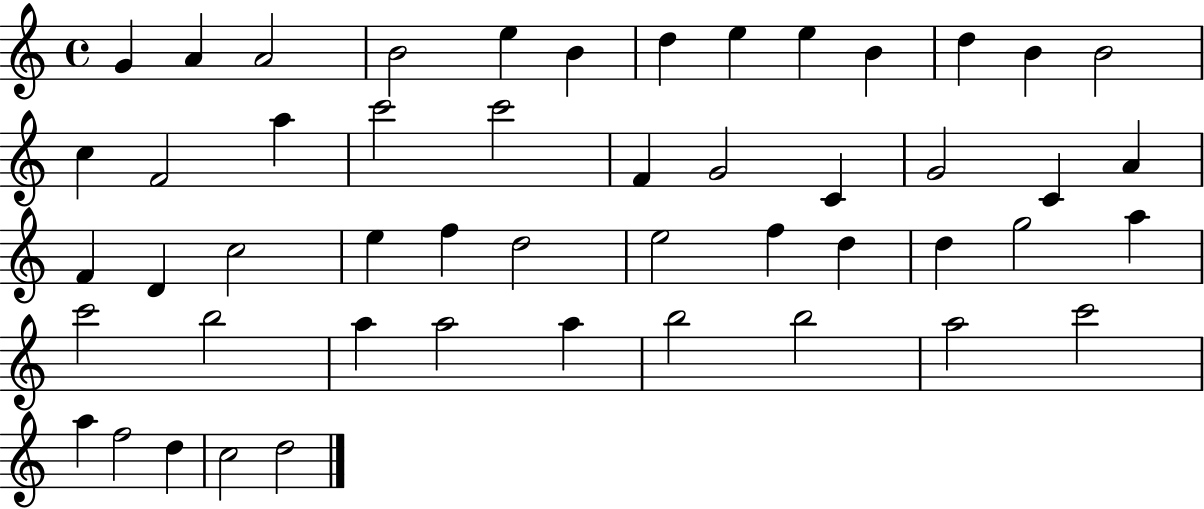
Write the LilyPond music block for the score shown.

{
  \clef treble
  \time 4/4
  \defaultTimeSignature
  \key c \major
  g'4 a'4 a'2 | b'2 e''4 b'4 | d''4 e''4 e''4 b'4 | d''4 b'4 b'2 | \break c''4 f'2 a''4 | c'''2 c'''2 | f'4 g'2 c'4 | g'2 c'4 a'4 | \break f'4 d'4 c''2 | e''4 f''4 d''2 | e''2 f''4 d''4 | d''4 g''2 a''4 | \break c'''2 b''2 | a''4 a''2 a''4 | b''2 b''2 | a''2 c'''2 | \break a''4 f''2 d''4 | c''2 d''2 | \bar "|."
}